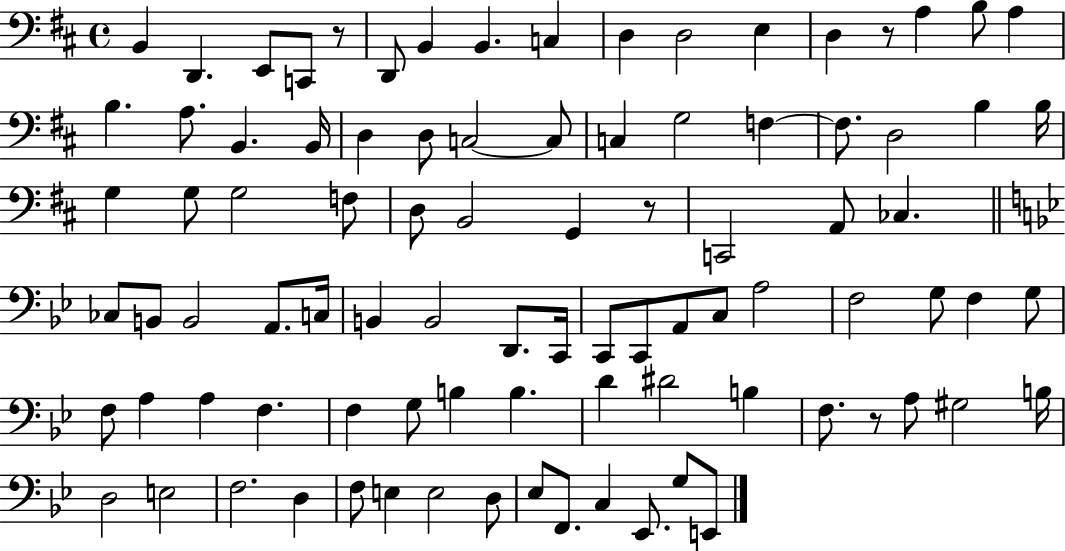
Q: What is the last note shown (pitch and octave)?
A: E2